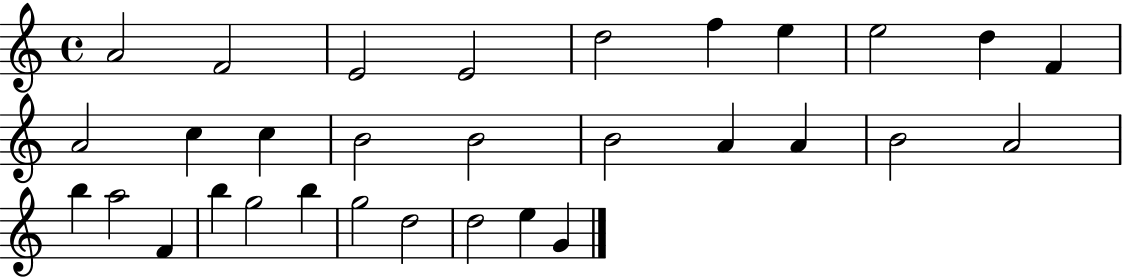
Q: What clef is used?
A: treble